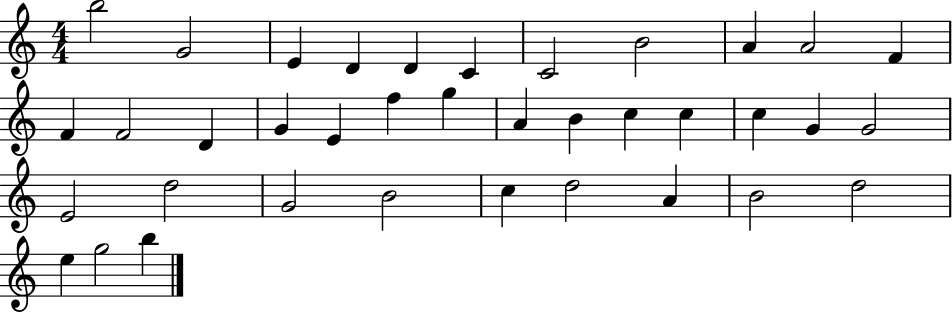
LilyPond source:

{
  \clef treble
  \numericTimeSignature
  \time 4/4
  \key c \major
  b''2 g'2 | e'4 d'4 d'4 c'4 | c'2 b'2 | a'4 a'2 f'4 | \break f'4 f'2 d'4 | g'4 e'4 f''4 g''4 | a'4 b'4 c''4 c''4 | c''4 g'4 g'2 | \break e'2 d''2 | g'2 b'2 | c''4 d''2 a'4 | b'2 d''2 | \break e''4 g''2 b''4 | \bar "|."
}